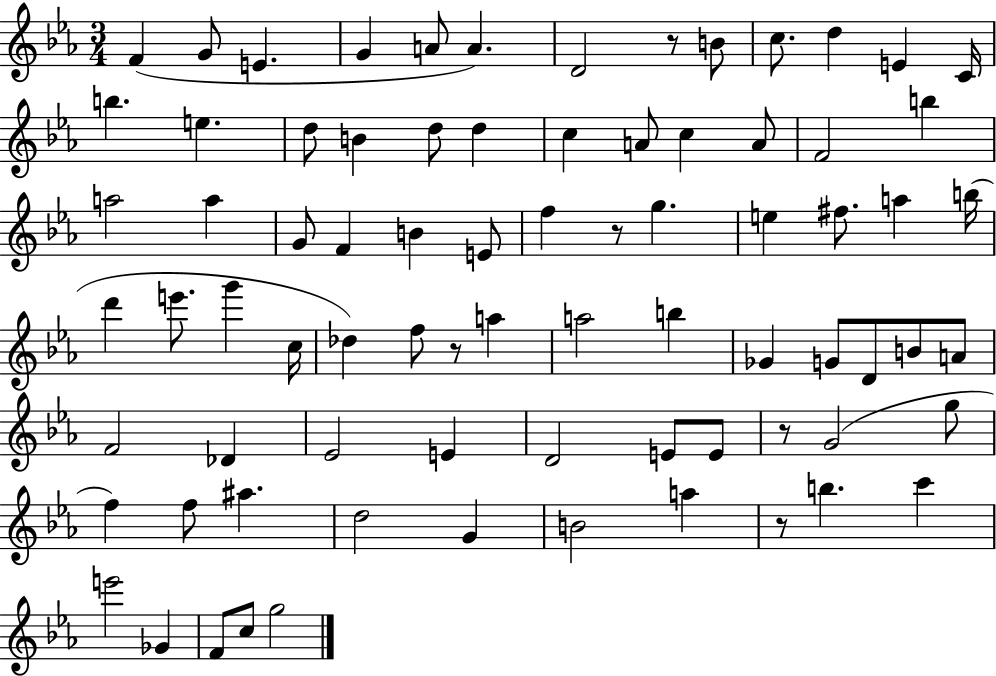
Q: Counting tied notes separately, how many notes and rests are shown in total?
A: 78